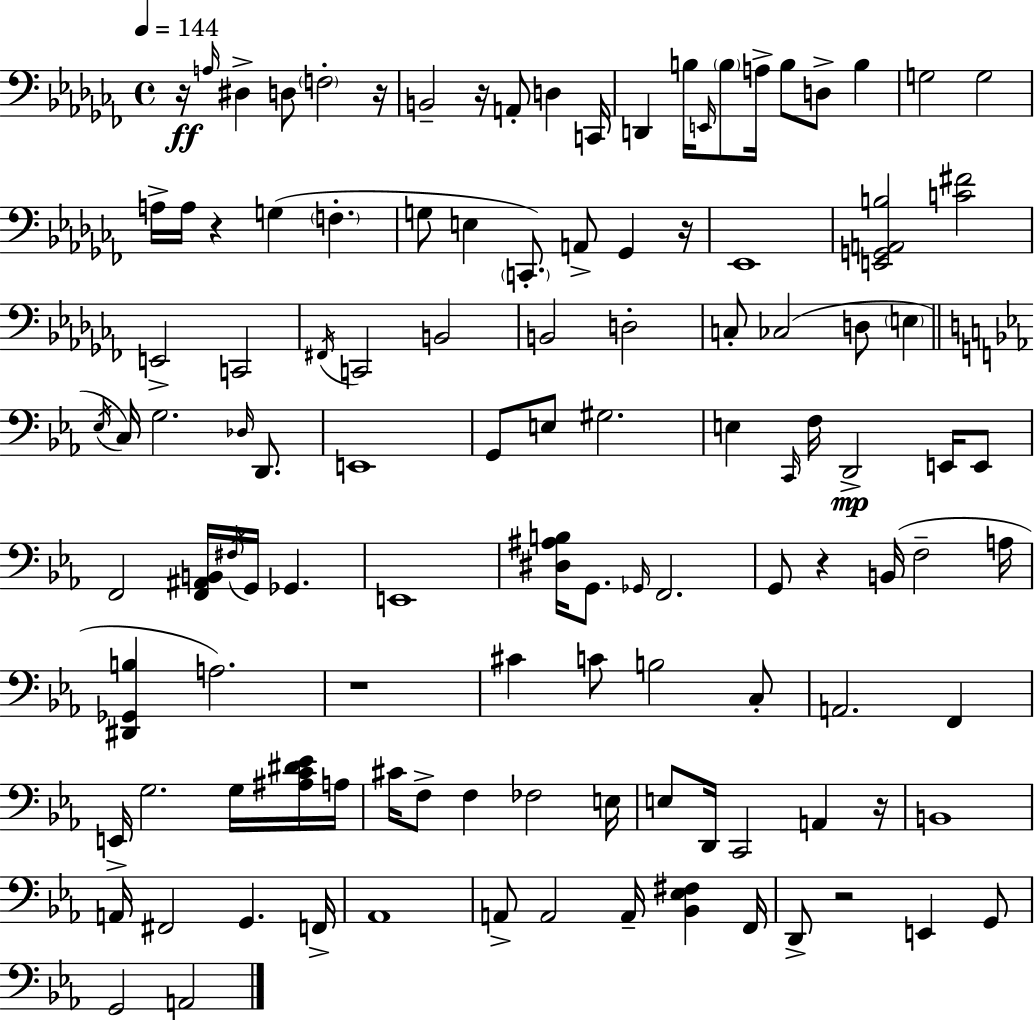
R/s {A3/s} D#3/q D3/e F3/h R/s B2/h R/s A2/e D3/q C2/s D2/q B3/s {E2/s} B3/e A3/s B3/e D3/e B3/q G3/h G3/h A3/s A3/s R/q G3/q F3/q. G3/e E3/q C2/e. A2/e Gb2/q R/s Eb2/w [E2,G2,A2,B3]/h [C4,F#4]/h E2/h C2/h {F#2/s} C2/h B2/h B2/h D3/h C3/e Cb3/h D3/e E3/q {Eb3/s} C3/s G3/h. {Db3/s} D2/e. E2/w G2/e E3/e G#3/h. E3/q {C2/s} F3/s D2/h E2/s E2/e F2/h [F2,A#2,B2]/s {F#3/s} G2/s Gb2/q. E2/w [D#3,A#3,B3]/s G2/e. {Gb2/s} F2/h. G2/e R/q B2/s F3/h A3/s [D#2,Gb2,B3]/q A3/h. R/w C#4/q C4/e B3/h C3/e A2/h. F2/q E2/s G3/h. G3/s [A#3,C4,D#4,Eb4]/s A3/s C#4/s F3/e F3/q Fb3/h E3/s E3/e D2/s C2/h A2/q R/s B2/w A2/s F#2/h G2/q. F2/s Ab2/w A2/e A2/h A2/s [Bb2,Eb3,F#3]/q F2/s D2/e R/h E2/q G2/e G2/h A2/h